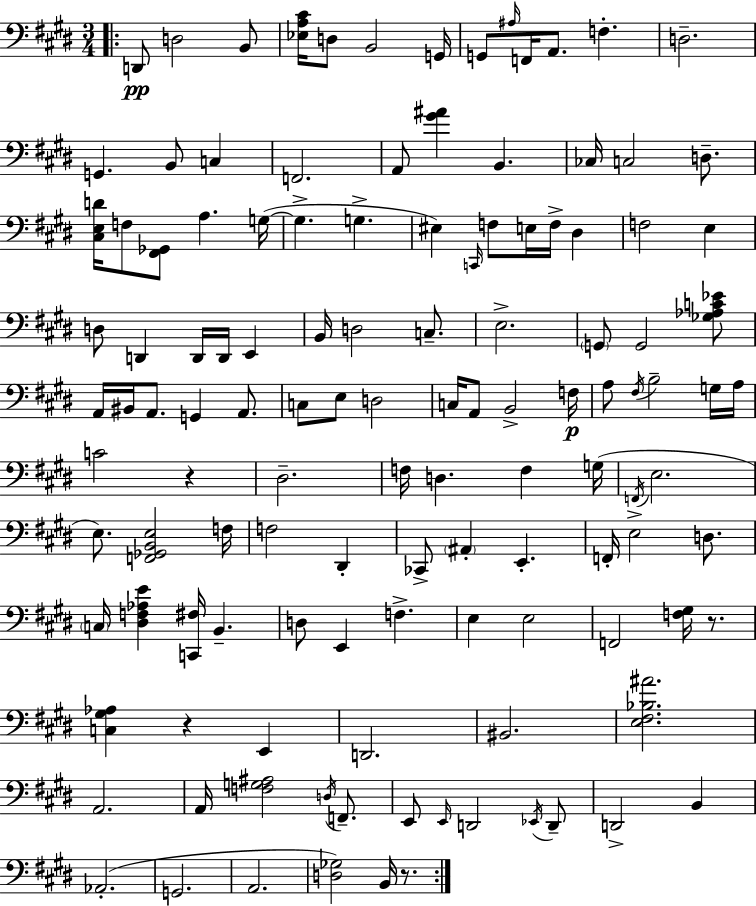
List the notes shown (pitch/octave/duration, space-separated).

D2/e D3/h B2/e [Eb3,A3,C#4]/s D3/e B2/h G2/s G2/e {A#3/s} F2/s A2/e. F3/q. D3/h. G2/q. B2/e C3/q F2/h. A2/e [G#4,A#4]/q B2/q. Cb3/s C3/h D3/e. [C#3,E3,D4]/s F3/e [F#2,Gb2]/e A3/q. G3/s G3/q. G3/q. E#3/q {C2/s} F3/e E3/s F3/s D#3/q F3/h E3/q D3/e D2/q D2/s D2/s E2/q B2/s D3/h C3/e. E3/h. G2/e G2/h [Gb3,Ab3,C4,Eb4]/e A2/s B#2/s A2/e. G2/q A2/e. C3/e E3/e D3/h C3/s A2/e B2/h F3/s A3/e {F#3/s} B3/h G3/s A3/s C4/h R/q D#3/h. F3/s D3/q. F3/q G3/s {F2/s} E3/h. E3/e. [F2,Gb2,B2,E3]/h F3/s F3/h D#2/q Cb2/e A#2/q E2/q. F2/s E3/h D3/e. C3/s [D#3,F3,Ab3,E4]/q [C2,F#3]/s B2/q. D3/e E2/q F3/q. E3/q E3/h F2/h [F3,G#3]/s R/e. [C3,G#3,Ab3]/q R/q E2/q D2/h. B#2/h. [E3,F#3,Bb3,A#4]/h. A2/h. A2/s [F3,G3,A#3]/h {D3/s} F2/e. E2/e {E2/s} D2/h {Eb2/s} D2/e D2/h B2/q Ab2/h. G2/h. A2/h. [D3,Gb3]/h B2/s R/e.